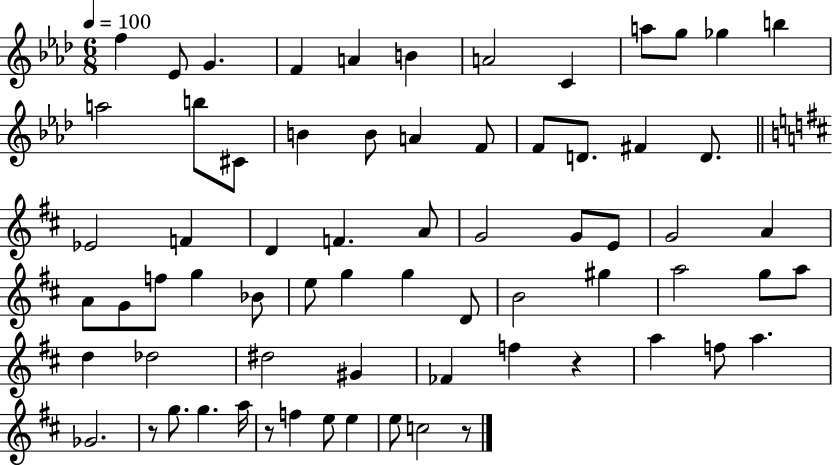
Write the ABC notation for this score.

X:1
T:
M:6/8
L:1/8
Q:1/4=100
K:Ab
f2 E G3 | F2 =A2 =B2 | =A4 C2 | =a g _g2 =b2 |
=a4 =b ^C | =B2 =B =A2 F | F =D3/2 ^F2 =D3/2 ||
K:Bm
_E4 =F2 | D2 =F3 A | G4 G E | G4 A2 |
A G =f g2 _B | e g2 g2 D | B4 ^g2 | a4 g a |
d2 _d4 | ^d4 ^G2 | _F2 =f2 z2 | a2 =f a3 |
_G6 | z g3/2 g3 a/2 | z =f2 e e2 | e =c4 z |]